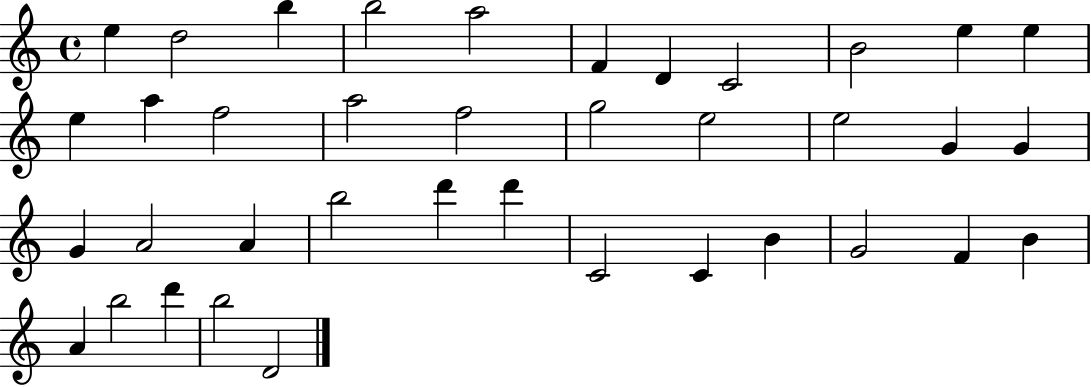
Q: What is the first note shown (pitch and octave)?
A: E5